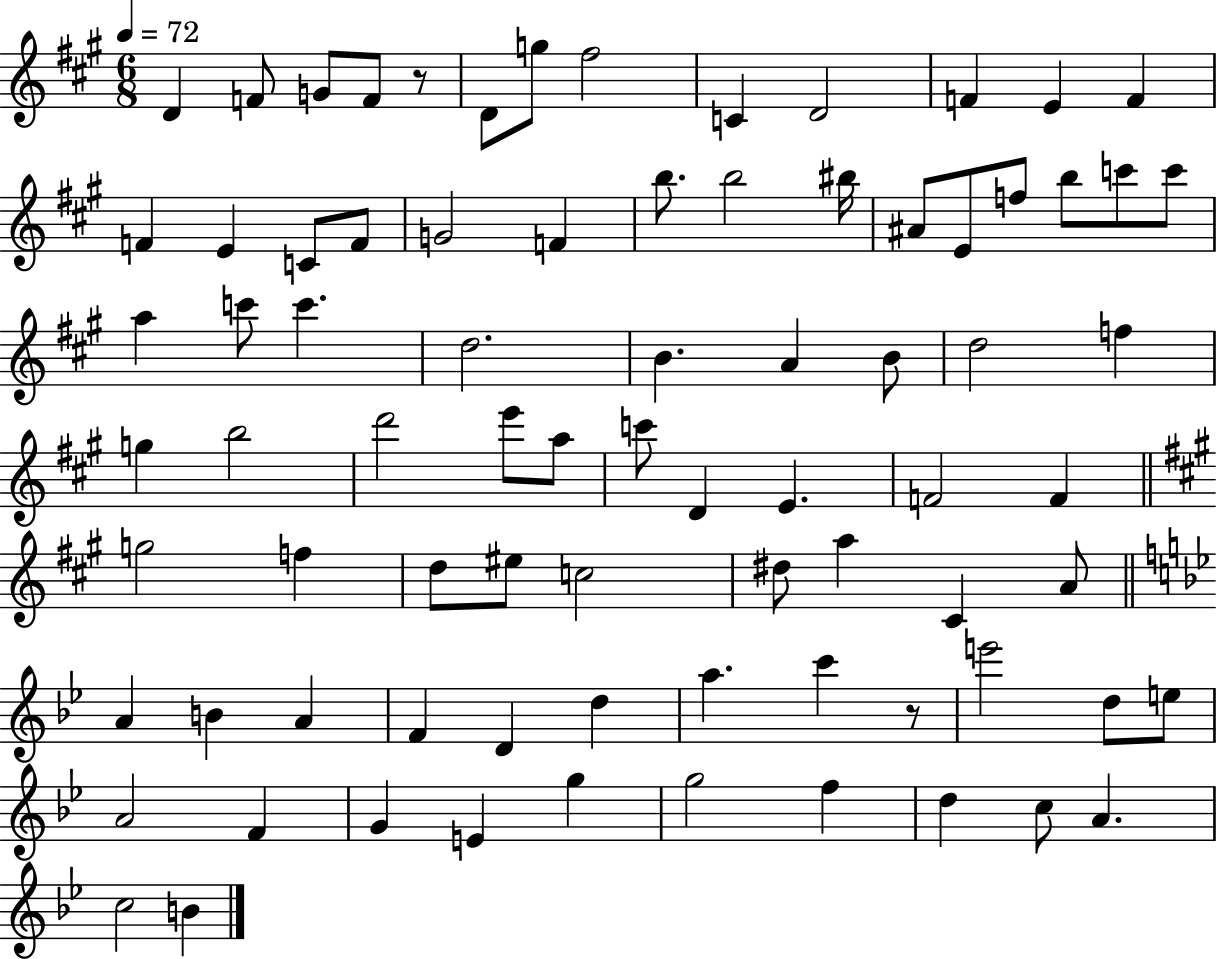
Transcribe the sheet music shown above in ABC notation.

X:1
T:
M:6/8
L:1/8
Q:1/4=72
K:A
D2 =F =G =F z | D =g f4 | =C2 D4 | =F2 E2 =F2 |
=F2 E2 =C =F | =G4 =F2 | b3/2 b4 ^b/2 | ^A E =f b =c' =c' |
a2 =c' =c'3 | d6 | B3 A2 B | d4 =f2 |
=g2 b4 | d'4 e' a | =c' D2 E3 | =F4 =F2 ||
K:A
=g4 =f2 | d ^e =c4 | ^d a2 C2 A ||
K:Bb
A2 =B2 A2 | F2 D2 d2 | a3 c'2 z | =e'4 d =e |
A4 F2 | G2 =E2 g2 | g4 f2 | d2 c A3 |
c4 =B2 |]